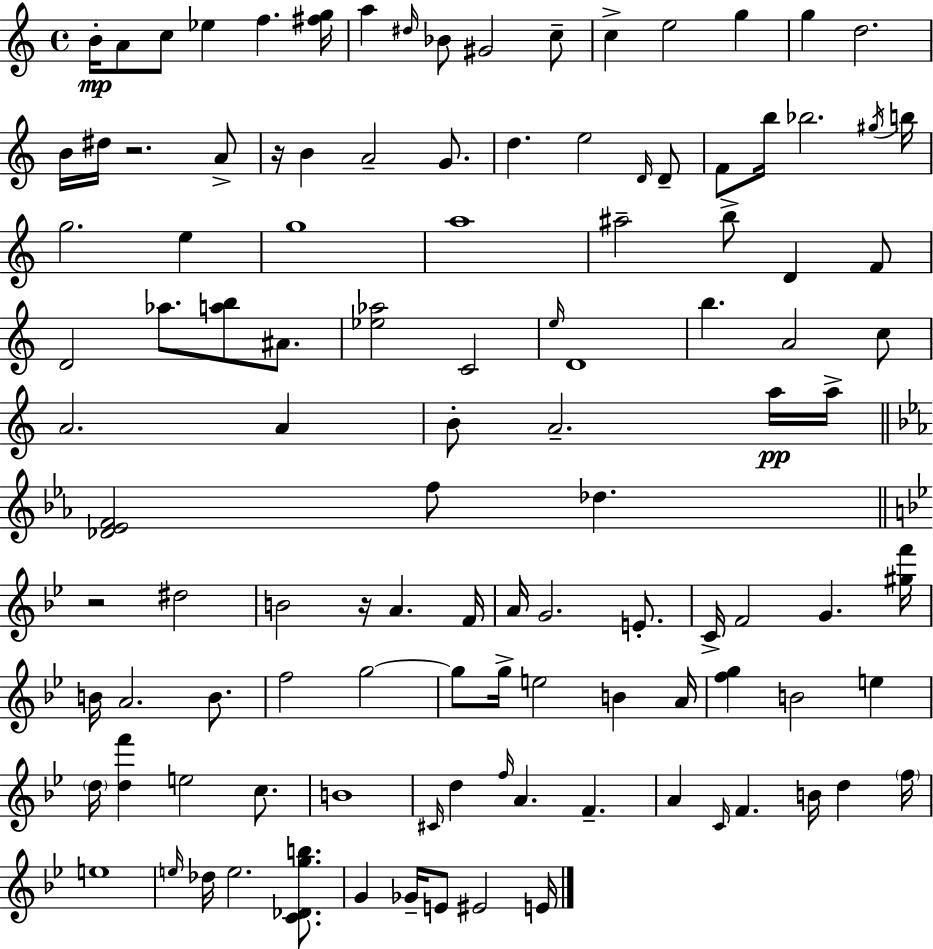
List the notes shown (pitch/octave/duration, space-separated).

B4/s A4/e C5/e Eb5/q F5/q. [F#5,G5]/s A5/q {D#5/s} Bb4/e G#4/h C5/e C5/q E5/h G5/q G5/q D5/h. B4/s D#5/s R/h. A4/e R/s B4/q A4/h G4/e. D5/q. E5/h {D4/s} D4/e F4/e B5/s Bb5/h. {G#5/s} B5/s G5/h. E5/q G5/w A5/w A#5/h B5/e D4/q F4/e D4/h Ab5/e. [A5,B5]/e A#4/e. [Eb5,Ab5]/h C4/h {E5/s} D4/w B5/q. A4/h C5/e A4/h. A4/q B4/e A4/h. A5/s A5/s [Db4,Eb4,F4]/h F5/e Db5/q. R/h D#5/h B4/h R/s A4/q. F4/s A4/s G4/h. E4/e. C4/s F4/h G4/q. [G#5,F6]/s B4/s A4/h. B4/e. F5/h G5/h G5/e G5/s E5/h B4/q A4/s [F5,G5]/q B4/h E5/q D5/s [D5,F6]/q E5/h C5/e. B4/w {C#4/s} D5/q {F5/s} A4/q. F4/q. A4/q {C4/s} F4/q. B4/s D5/q F5/s E5/w {E5/s} Db5/s E5/h. [C4,Db4,G5,B5]/e. G4/q Gb4/s E4/e E#4/h E4/s